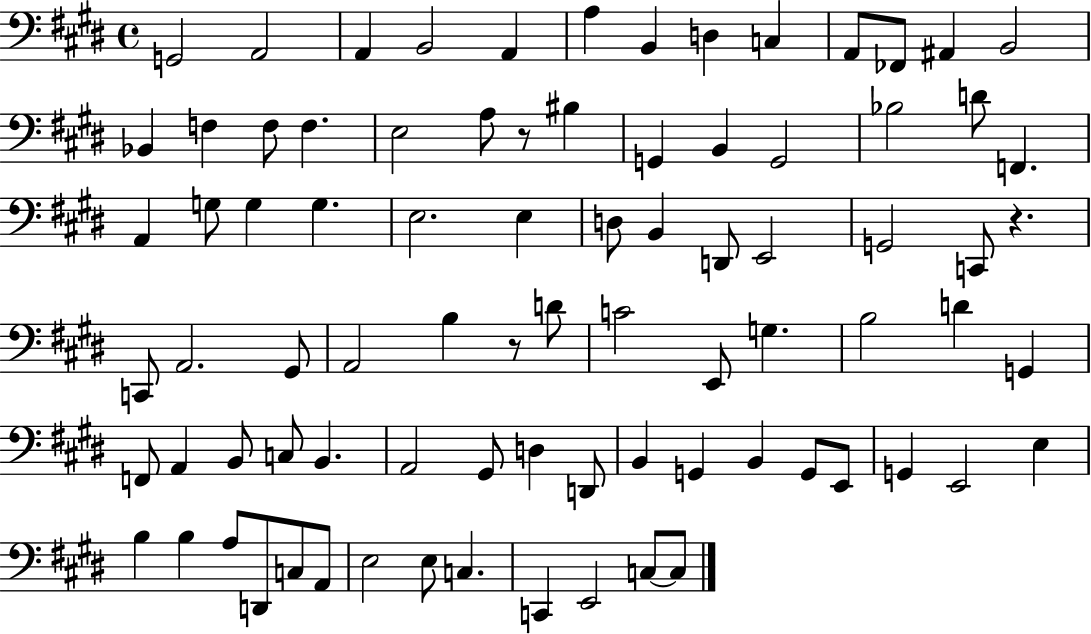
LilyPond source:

{
  \clef bass
  \time 4/4
  \defaultTimeSignature
  \key e \major
  g,2 a,2 | a,4 b,2 a,4 | a4 b,4 d4 c4 | a,8 fes,8 ais,4 b,2 | \break bes,4 f4 f8 f4. | e2 a8 r8 bis4 | g,4 b,4 g,2 | bes2 d'8 f,4. | \break a,4 g8 g4 g4. | e2. e4 | d8 b,4 d,8 e,2 | g,2 c,8 r4. | \break c,8 a,2. gis,8 | a,2 b4 r8 d'8 | c'2 e,8 g4. | b2 d'4 g,4 | \break f,8 a,4 b,8 c8 b,4. | a,2 gis,8 d4 d,8 | b,4 g,4 b,4 g,8 e,8 | g,4 e,2 e4 | \break b4 b4 a8 d,8 c8 a,8 | e2 e8 c4. | c,4 e,2 c8~ c8 | \bar "|."
}